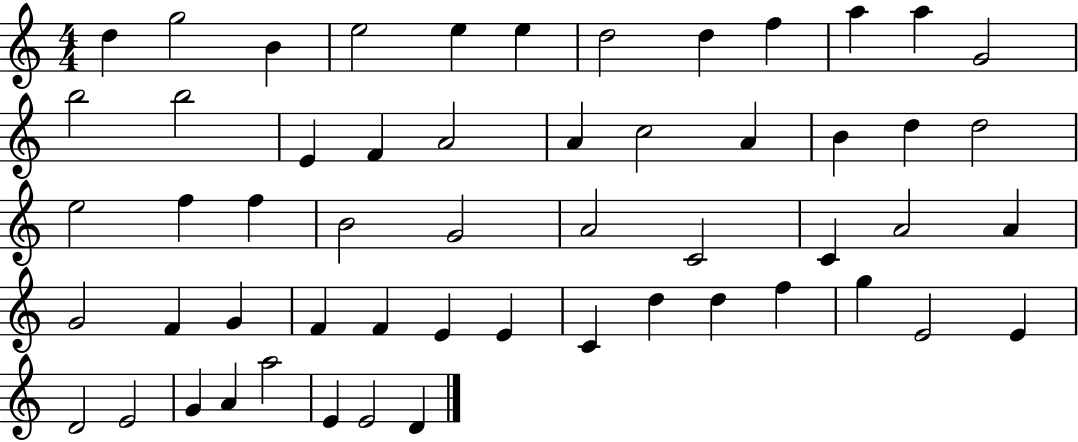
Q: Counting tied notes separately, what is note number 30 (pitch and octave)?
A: C4